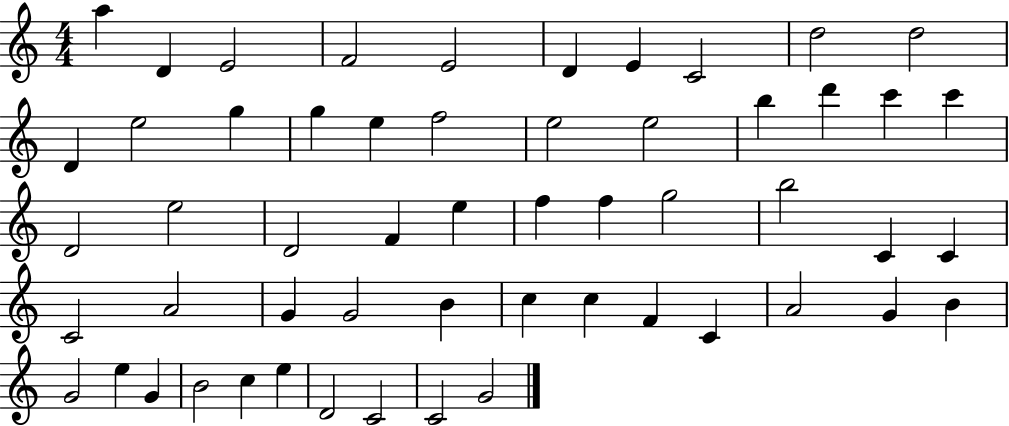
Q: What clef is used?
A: treble